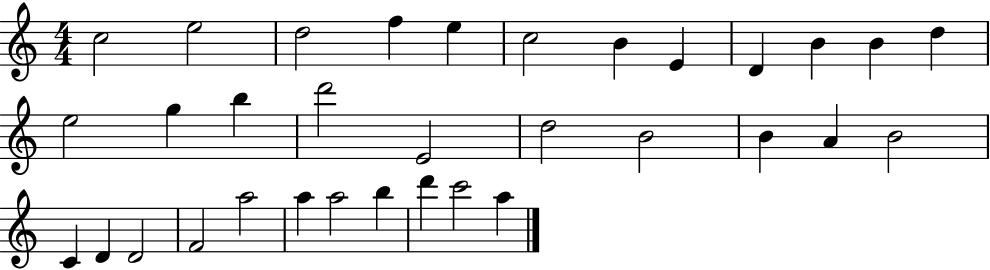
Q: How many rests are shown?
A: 0